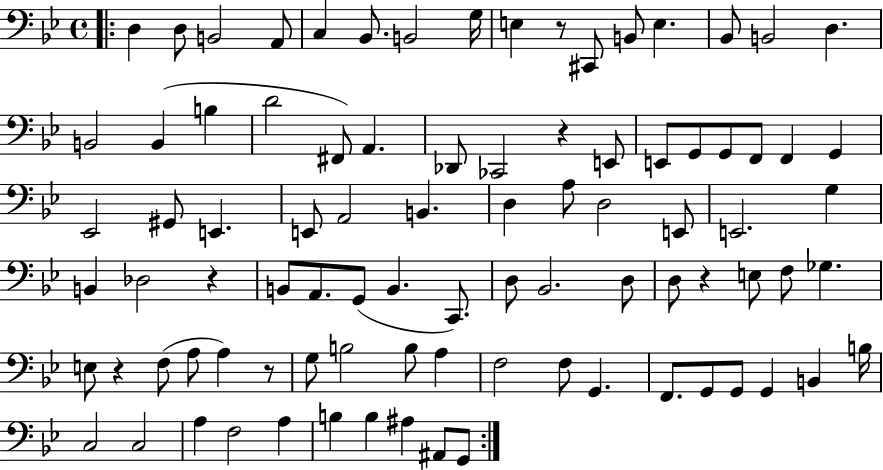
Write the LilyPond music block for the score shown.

{
  \clef bass
  \time 4/4
  \defaultTimeSignature
  \key bes \major
  \repeat volta 2 { \bar ".|:" d4 d8 b,2 a,8 | c4 bes,8. b,2 g16 | e4 r8 cis,8 b,8 e4. | bes,8 b,2 d4. | \break b,2 b,4( b4 | d'2 fis,8) a,4. | des,8 ces,2 r4 e,8 | e,8 g,8 g,8 f,8 f,4 g,4 | \break ees,2 gis,8 e,4. | e,8 a,2 b,4. | d4 a8 d2 e,8 | e,2. g4 | \break b,4 des2 r4 | b,8 a,8. g,8( b,4. c,8.) | d8 bes,2. d8 | d8 r4 e8 f8 ges4. | \break e8 r4 f8( a8 a4) r8 | g8 b2 b8 a4 | f2 f8 g,4. | f,8. g,8 g,8 g,4 b,4 b16 | \break c2 c2 | a4 f2 a4 | b4 b4 ais4 ais,8 g,8 | }
}